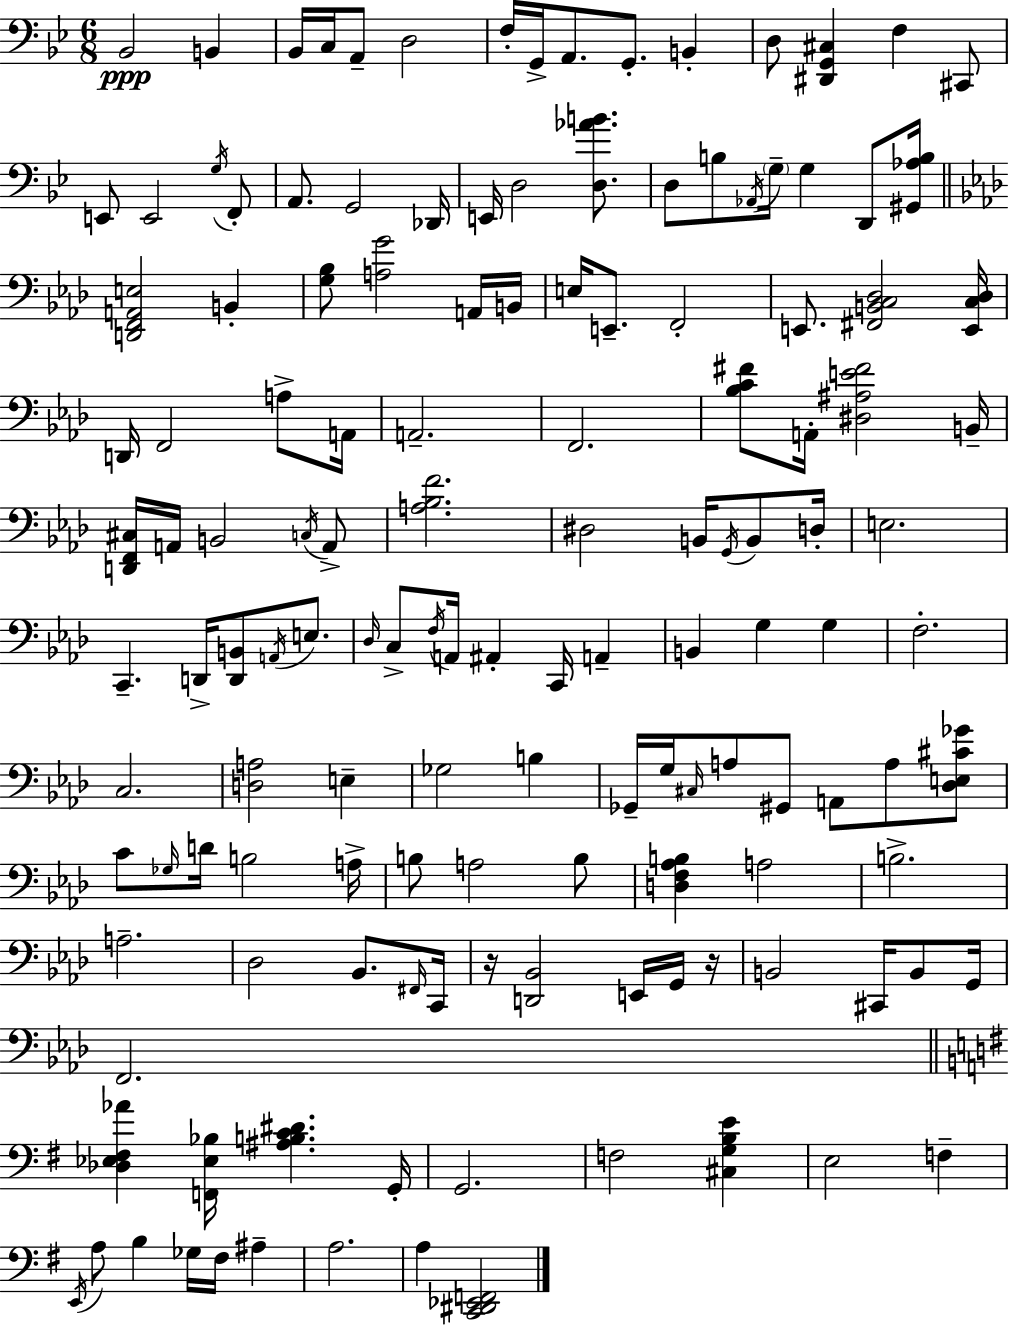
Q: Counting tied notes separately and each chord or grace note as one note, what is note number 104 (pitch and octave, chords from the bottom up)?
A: [D3,F3,Ab3,B3]